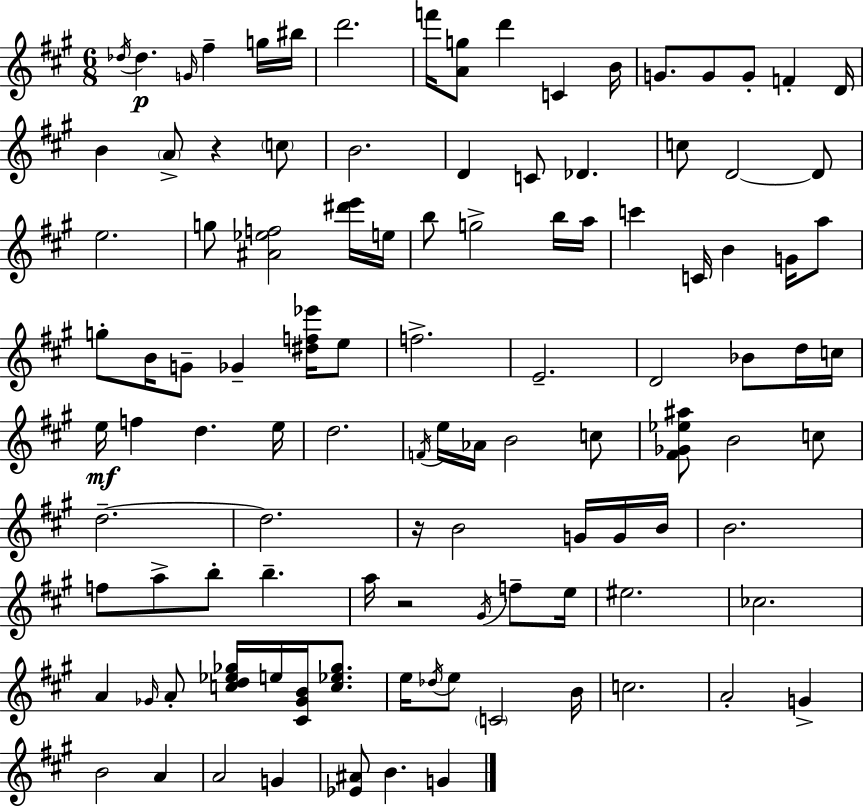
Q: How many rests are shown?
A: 3